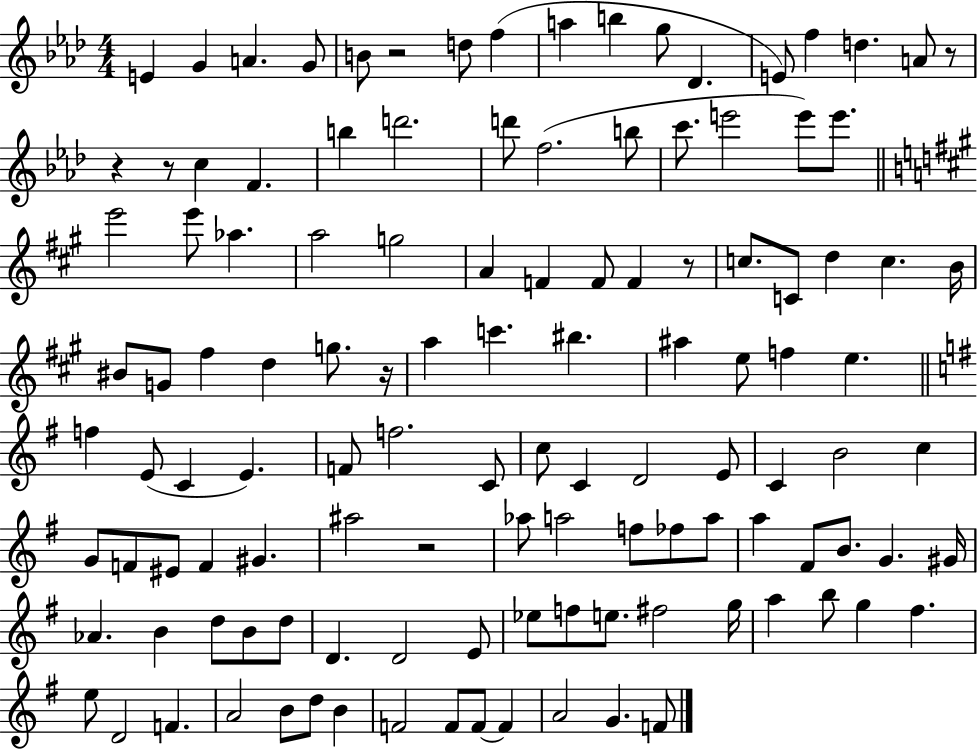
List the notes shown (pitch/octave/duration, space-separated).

E4/q G4/q A4/q. G4/e B4/e R/h D5/e F5/q A5/q B5/q G5/e Db4/q. E4/e F5/q D5/q. A4/e R/e R/q R/e C5/q F4/q. B5/q D6/h. D6/e F5/h. B5/e C6/e. E6/h E6/e E6/e. E6/h E6/e Ab5/q. A5/h G5/h A4/q F4/q F4/e F4/q R/e C5/e. C4/e D5/q C5/q. B4/s B#4/e G4/e F#5/q D5/q G5/e. R/s A5/q C6/q. B#5/q. A#5/q E5/e F5/q E5/q. F5/q E4/e C4/q E4/q. F4/e F5/h. C4/e C5/e C4/q D4/h E4/e C4/q B4/h C5/q G4/e F4/e E#4/e F4/q G#4/q. A#5/h R/h Ab5/e A5/h F5/e Fb5/e A5/e A5/q F#4/e B4/e. G4/q. G#4/s Ab4/q. B4/q D5/e B4/e D5/e D4/q. D4/h E4/e Eb5/e F5/e E5/e. F#5/h G5/s A5/q B5/e G5/q F#5/q. E5/e D4/h F4/q. A4/h B4/e D5/e B4/q F4/h F4/e F4/e F4/q A4/h G4/q. F4/e